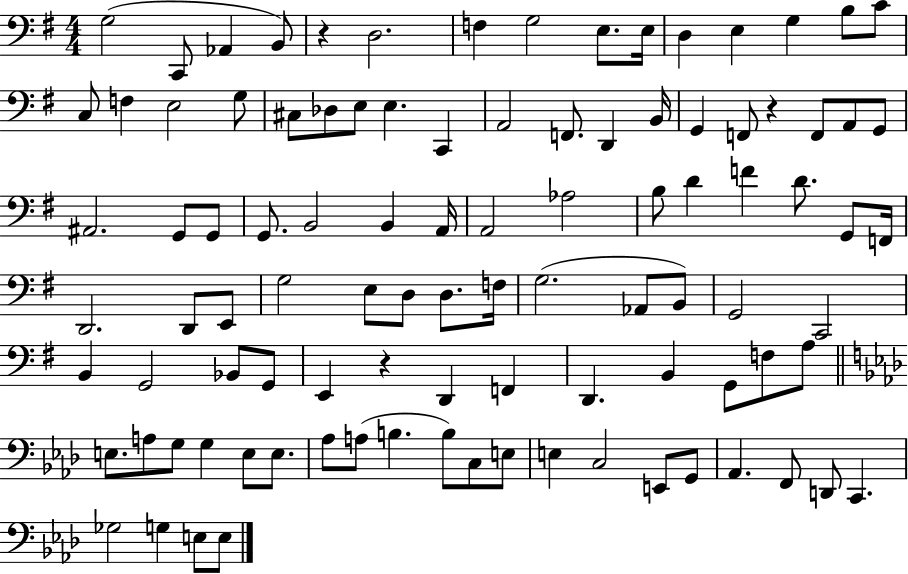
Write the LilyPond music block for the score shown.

{
  \clef bass
  \numericTimeSignature
  \time 4/4
  \key g \major
  g2( c,8 aes,4 b,8) | r4 d2. | f4 g2 e8. e16 | d4 e4 g4 b8 c'8 | \break c8 f4 e2 g8 | cis8 des8 e8 e4. c,4 | a,2 f,8. d,4 b,16 | g,4 f,8 r4 f,8 a,8 g,8 | \break ais,2. g,8 g,8 | g,8. b,2 b,4 a,16 | a,2 aes2 | b8 d'4 f'4 d'8. g,8 f,16 | \break d,2. d,8 e,8 | g2 e8 d8 d8. f16 | g2.( aes,8 b,8) | g,2 c,2 | \break b,4 g,2 bes,8 g,8 | e,4 r4 d,4 f,4 | d,4. b,4 g,8 f8 a8 | \bar "||" \break \key aes \major e8. a8 g8 g4 e8 e8. | aes8 a8( b4. b8) c8 e8 | e4 c2 e,8 g,8 | aes,4. f,8 d,8 c,4. | \break ges2 g4 e8 e8 | \bar "|."
}